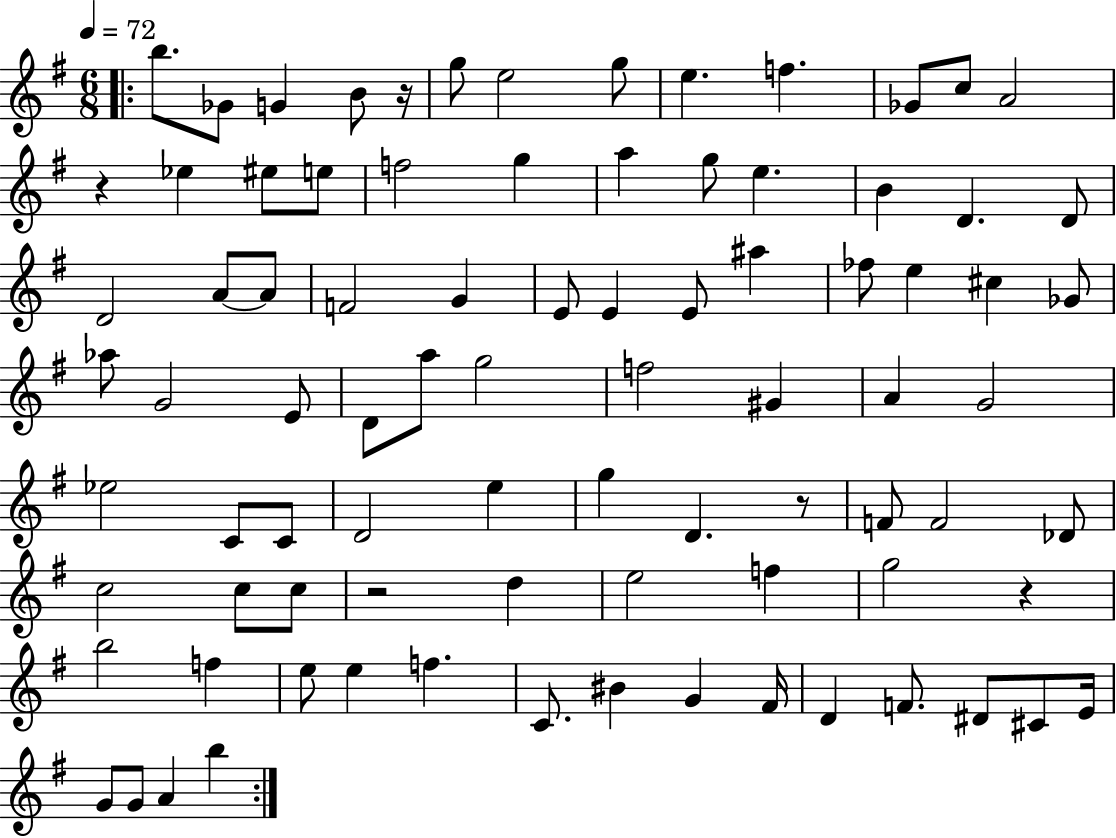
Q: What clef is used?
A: treble